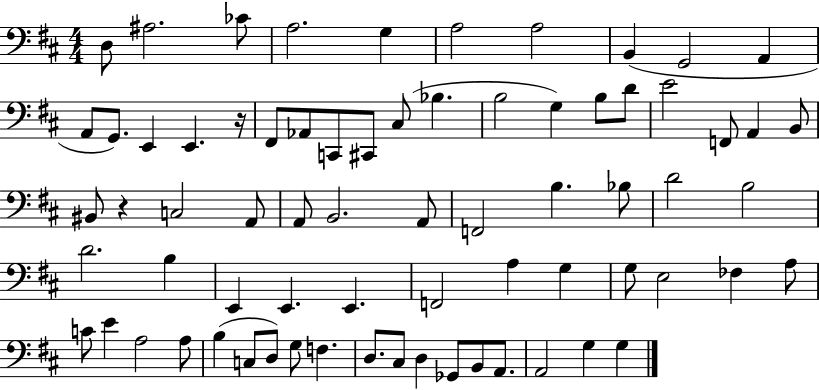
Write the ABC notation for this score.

X:1
T:
M:4/4
L:1/8
K:D clef=bass
D, ^A,6 _C | A,6 G,2 | A,4 A,4 | (B,,2 G,,4 A,,2 |
A,, G,,3/2) E,,2 E,,3 z/2 | F,, _A,, =C,, ^C,, (^C, _B,3 | B,4 G,2) B, D | E4 =F,, A,,2 B,, |
^B,, z2 =C,4 A,, | A,, B,,6 A,, | =F,,4 B,3 _B, | D4 B,4 |
D6 B,2 | E,,2 E,,3 E,,3 | =F,,4 A,2 G,2 | G, E,4 _F,2 A, |
=C E2 A,4 A, | (B,2 =C, D,) G, =F,3 | D,3/2 C, D,2 _G,, B,, A,,3/2 | A,,4 G,2 G,2 |]